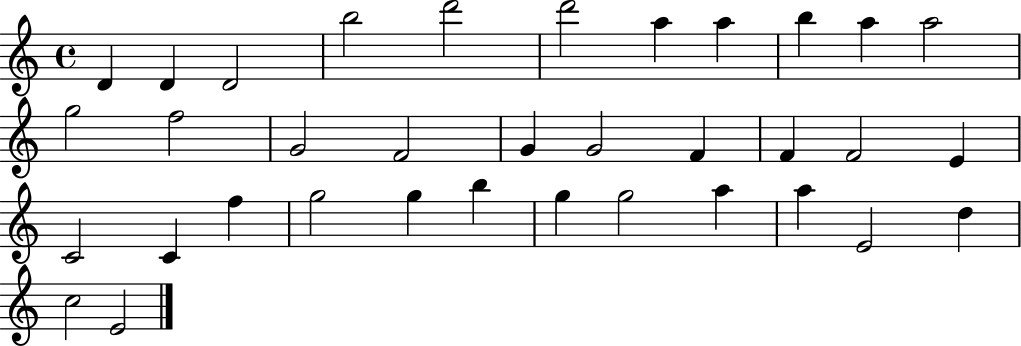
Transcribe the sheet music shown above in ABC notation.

X:1
T:
M:C
L:1/8
K:C
D2 D2 D4 | b4 d'4 | d'4 a2 a2 | b2 a2 a4 |
g4 f4 | G4 F4 | G2 G4 F2 | F2 F4 E2 |
C4 C2 f2 | g4 g2 b2 | g2 g4 a2 | a2 E4 d2 |
c4 E4 |]